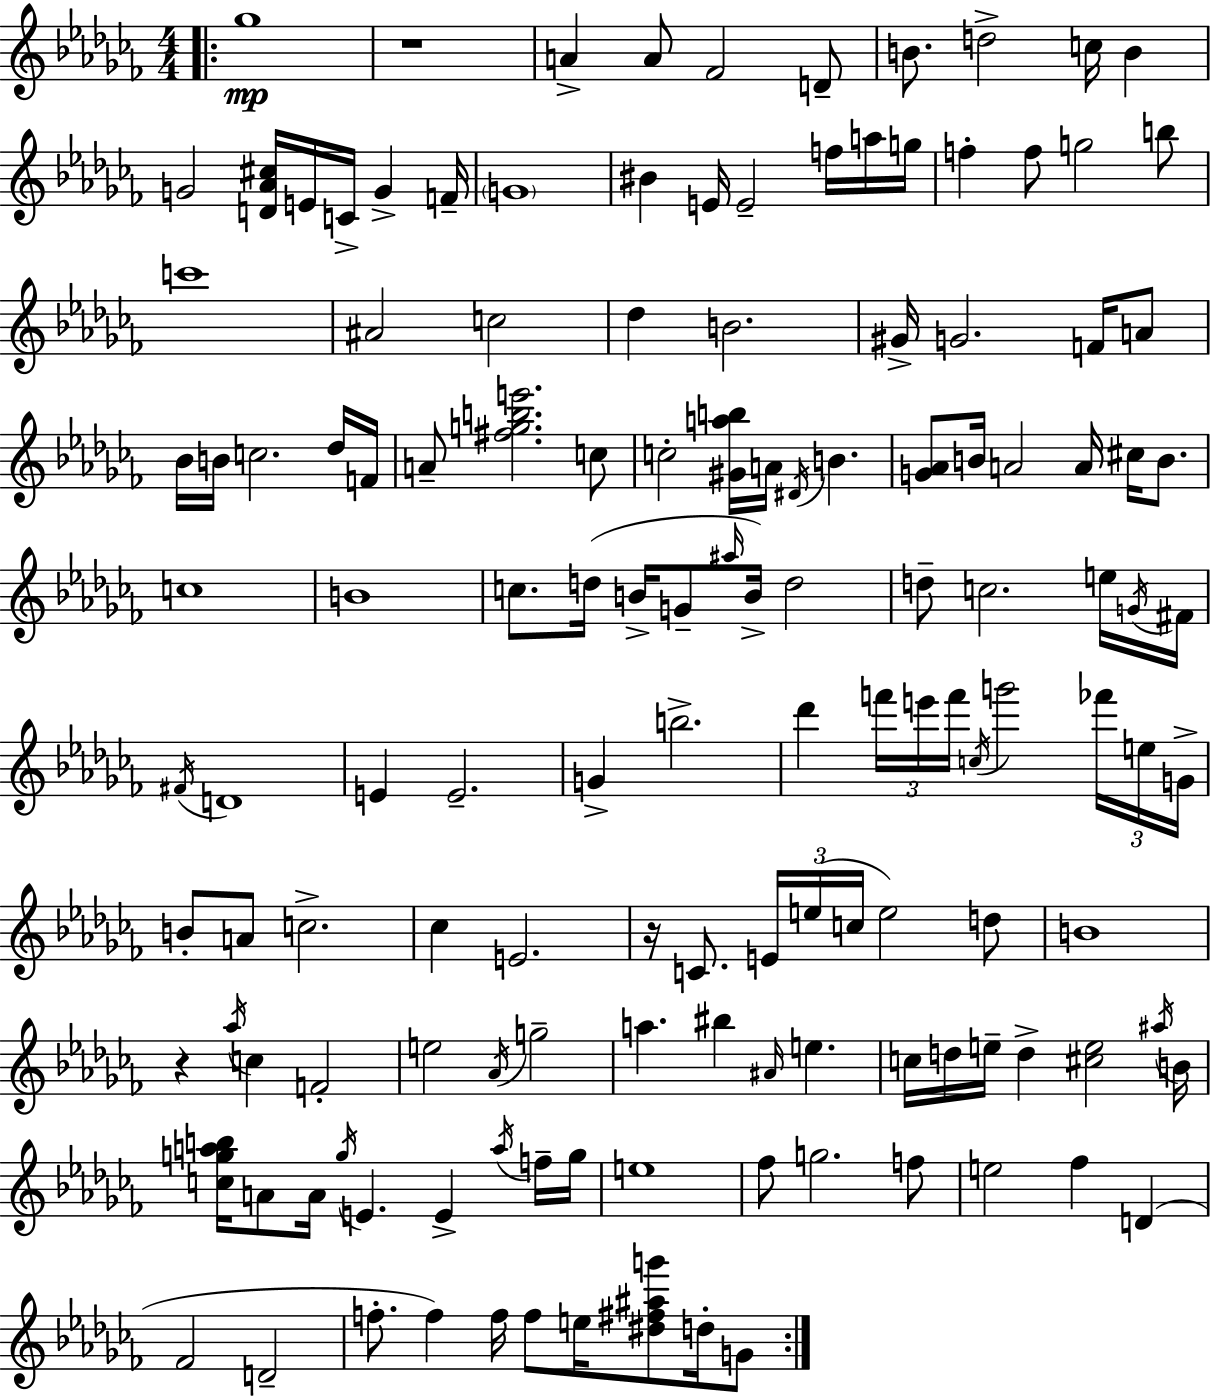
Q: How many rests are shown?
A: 3